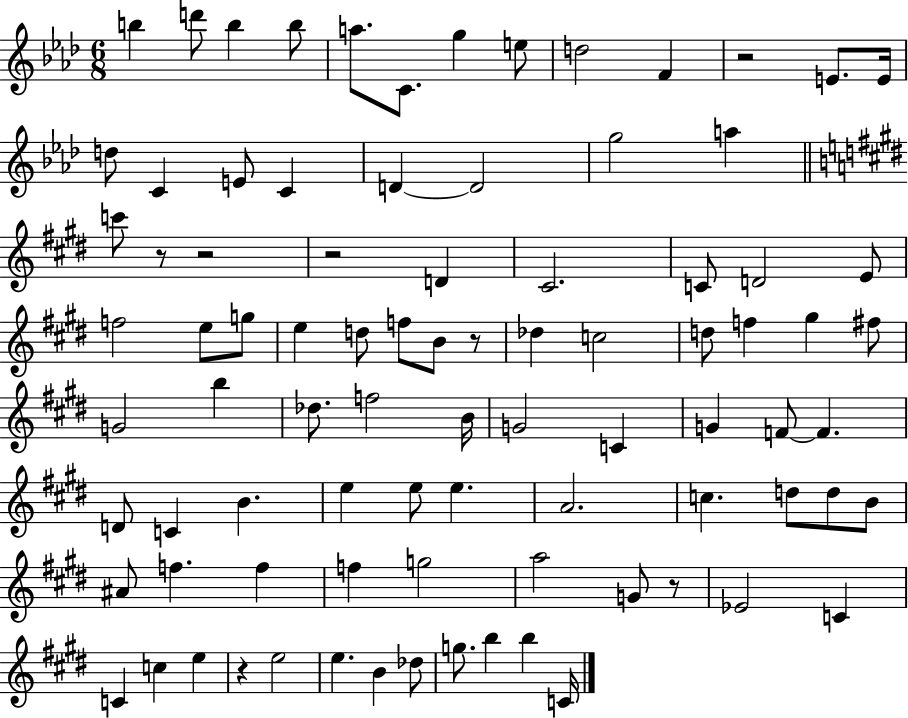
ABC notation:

X:1
T:
M:6/8
L:1/8
K:Ab
=b2 =d' =b2 =b | =a3/2 C3/2 g2 =e | =d4 F2 | z4 =E3/2 =E/2 |
=d C2 =E C2 | =D2- =D4 | g4 =a2 ||
K:E
=c' z z4 | z4 =D2 | C6 | =C =D4 E |
=f4 e =g | e2 =d =f B z | _d2 =c4 | =d =f2 g2 ^f |
=G4 b2 | _d3/2 =f4 B/2 | =G4 =C2 | =G2 =F- =F3 |
=D =C2 B3 | e2 e e3 | A6 | =c3 =d =d B |
^A =f3 =f2 | =f2 =g4 | a4 =G z | _E4 =C2 |
=C2 =c2 e2 | z2 e4 | e3 B2 _d | =g3/2 b2 b2 =C/2 |]